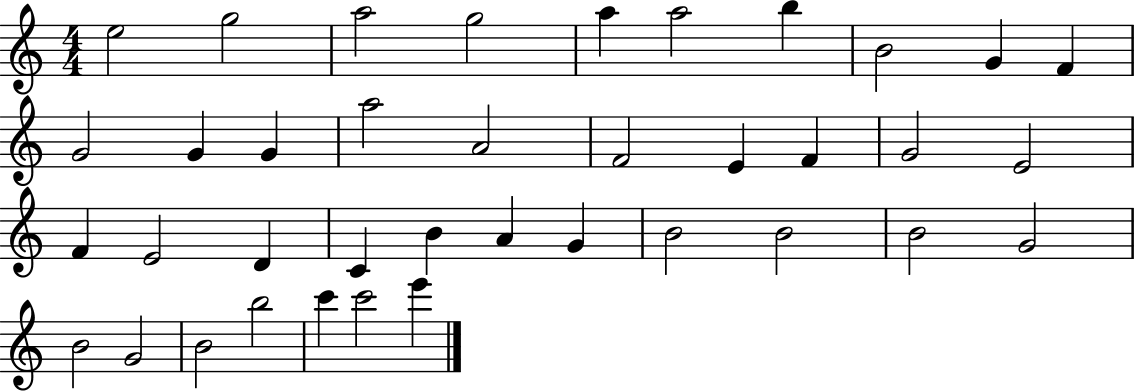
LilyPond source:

{
  \clef treble
  \numericTimeSignature
  \time 4/4
  \key c \major
  e''2 g''2 | a''2 g''2 | a''4 a''2 b''4 | b'2 g'4 f'4 | \break g'2 g'4 g'4 | a''2 a'2 | f'2 e'4 f'4 | g'2 e'2 | \break f'4 e'2 d'4 | c'4 b'4 a'4 g'4 | b'2 b'2 | b'2 g'2 | \break b'2 g'2 | b'2 b''2 | c'''4 c'''2 e'''4 | \bar "|."
}